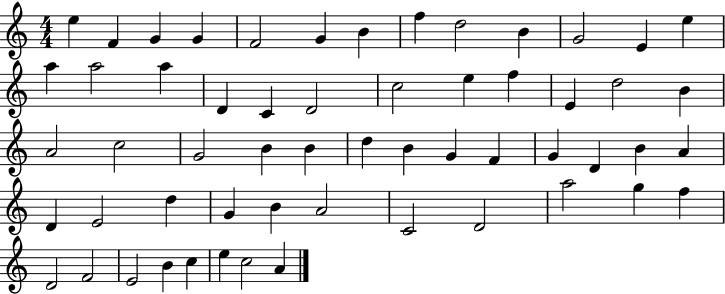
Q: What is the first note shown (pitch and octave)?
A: E5